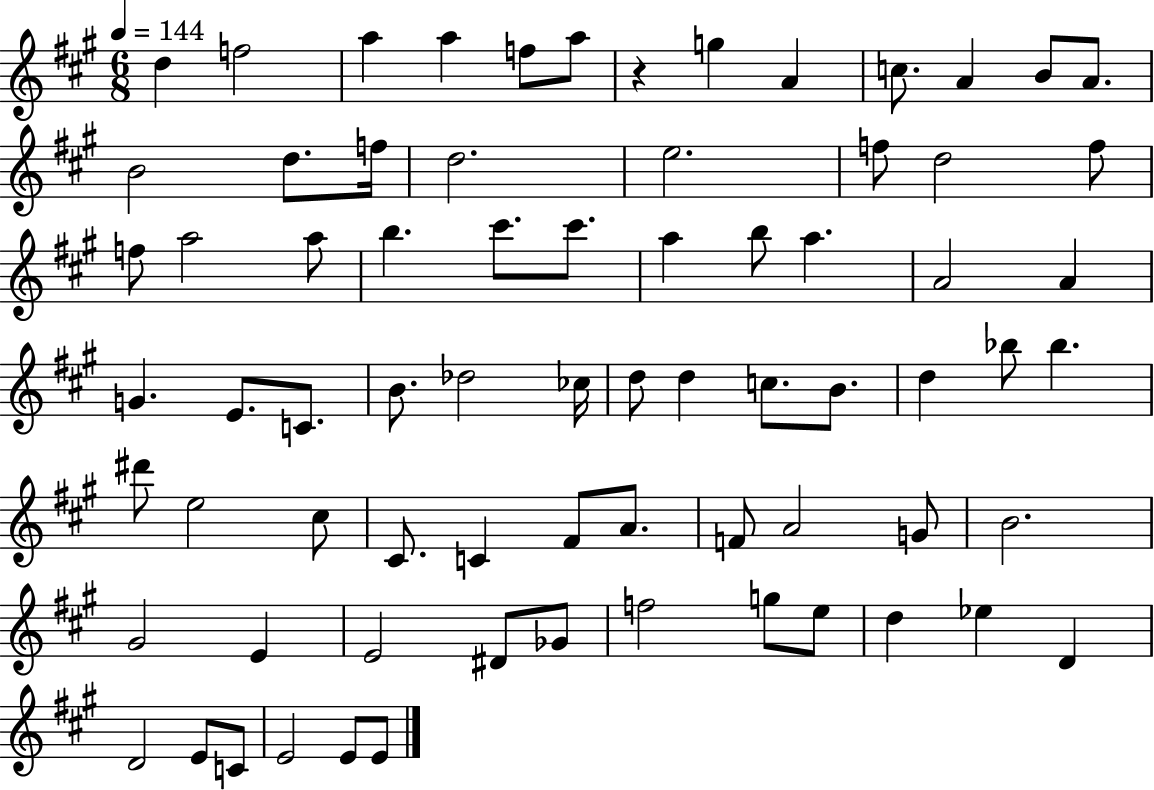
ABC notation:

X:1
T:
M:6/8
L:1/8
Q:1/4=144
K:A
d2 =f4 | a2 a2 =f a | z2 =g2 A2 | =c3/2 A2 B A3/2 |
B4 d3/2 =f/2 | d6 | e6 | =f d4 =f |
=f a4 a | b3 c'3/2 c'3/2 | a2 b a3 | A4 A2 |
=G3 E3/2 =C3/2 | B3/2 _d4 _c/2 | d d2 =c3/2 B3/2 | d2 _b _b3 |
^d' e4 c | C3/2 =C2 F A3/2 | =F A4 =G | B6 |
G4 E2 | E4 ^D _G | =f4 =g e | d2 _e2 D2 |
D4 E =C | E4 E E |]